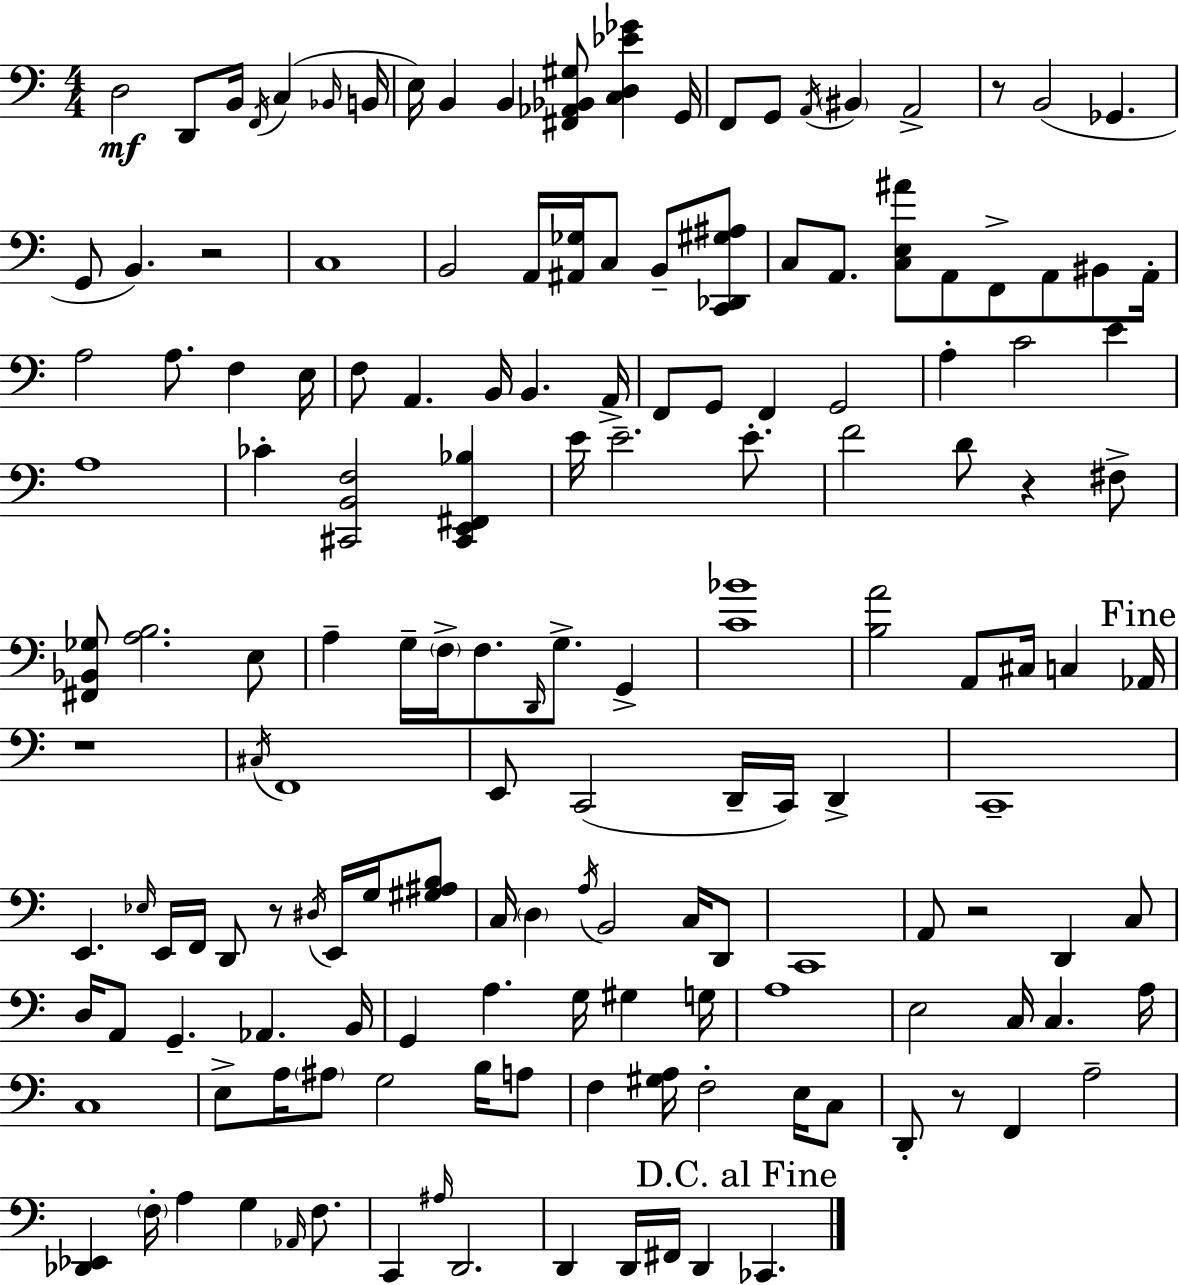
{
  \clef bass
  \numericTimeSignature
  \time 4/4
  \key a \minor
  d2\mf d,8 b,16 \acciaccatura { f,16 } c4( \grace { bes,16 } b,16 | e16) b,4 b,4 <fis, aes, bes, gis>8 <c d ees' ges'>4 g,16 | f,8 g,8 \acciaccatura { a,16 } \parenthesize bis,4 a,2-> | r8 b,2( ges,4. | \break g,8 b,4.) r2 | c1 | b,2 a,16 <ais, ges>16 c8 b,8-- <c, des, gis ais>8 | c8 a,8. <c e ais'>8 a,8 f,8-> a,8 bis,8 a,16-. | \break a2 a8. f4 e16 | f8 a,4. b,16 b,4. a,16-> | f,8 g,8 f,4 g,2 | a4-. c'2 e'4 | \break a1 | ces'4-. <cis, b, f>2 <cis, e, fis, bes>4 | e'16 e'2.-- e'8.-. | f'2 d'8 r4 fis8-> | \break <fis, bes, ges>8 <a b>2. e8 | a4-- g16-- \parenthesize f16-> f8. \grace { d,16 } g8.-> g,4-> | <c' bes'>1 | <b a'>2 a,8 cis16 c4 aes,16 | \break \once \override Score.RehearsalMark.break-visibility = #begin-of-line-invisible \once \override Score.RehearsalMark.self-alignment-X = #RIGHT \mark "Fine" r1 | \acciaccatura { cis16 } f,1 | e,8 c,2( d,16-- c,16) d,4-> | c,1-- | \break e,4. \grace { ees16 } e,16 f,16 d,8 r8 \acciaccatura { dis16 } e,16 g16 <gis ais b>8 | c16 \parenthesize d4 \acciaccatura { a16 } b,2 c16 d,8 | c,1 | a,8 r2 d,4 c8 | \break d16 a,8 g,4.-- aes,4. b,16 | g,4 a4. g16 gis4 g16 | a1 | e2 c16 c4. a16 | \break c1 | e8-> a16 \parenthesize ais8 g2 b16 a8 | f4 <gis a>16 f2-. e16 c8 | d,8-. r8 f,4 a2-- | \break <des, ees,>4 \parenthesize f16-. a4 g4 \grace { aes,16 } f8. | c,4 \grace { ais16 } d,2. | d,4 d,16 fis,16 d,4 ces,4. | \once \override Score.RehearsalMark.break-visibility = #begin-of-line-invisible \once \override Score.RehearsalMark.self-alignment-X = #RIGHT \mark "D.C. al Fine" \bar "|."
}